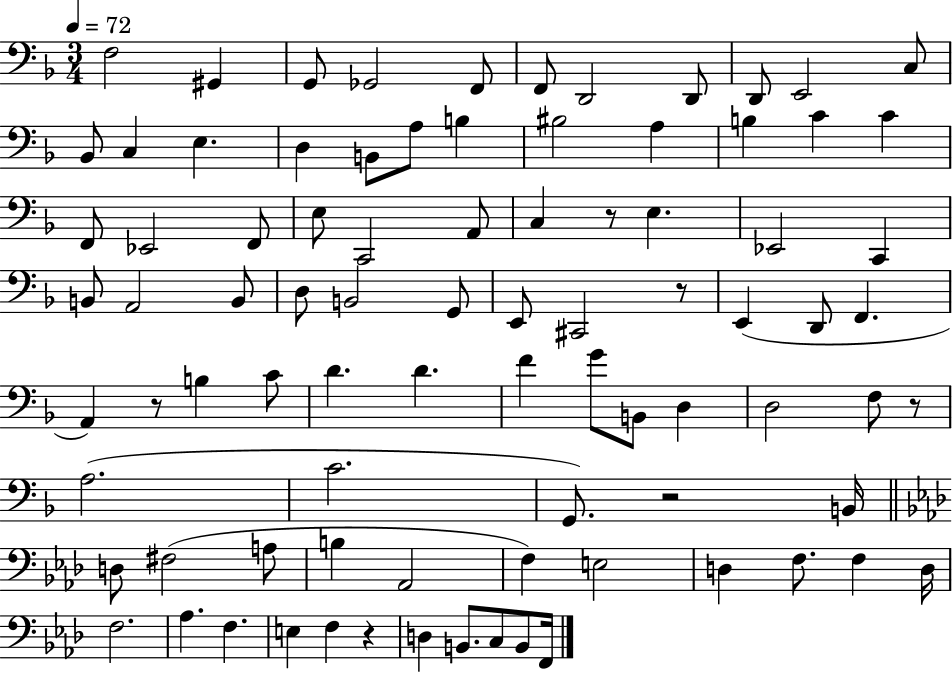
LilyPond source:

{
  \clef bass
  \numericTimeSignature
  \time 3/4
  \key f \major
  \tempo 4 = 72
  f2 gis,4 | g,8 ges,2 f,8 | f,8 d,2 d,8 | d,8 e,2 c8 | \break bes,8 c4 e4. | d4 b,8 a8 b4 | bis2 a4 | b4 c'4 c'4 | \break f,8 ees,2 f,8 | e8 c,2 a,8 | c4 r8 e4. | ees,2 c,4 | \break b,8 a,2 b,8 | d8 b,2 g,8 | e,8 cis,2 r8 | e,4( d,8 f,4. | \break a,4) r8 b4 c'8 | d'4. d'4. | f'4 g'8 b,8 d4 | d2 f8 r8 | \break a2.( | c'2. | g,8.) r2 b,16 | \bar "||" \break \key f \minor d8 fis2( a8 | b4 aes,2 | f4) e2 | d4 f8. f4 d16 | \break f2. | aes4. f4. | e4 f4 r4 | d4 b,8. c8 b,8 f,16 | \break \bar "|."
}